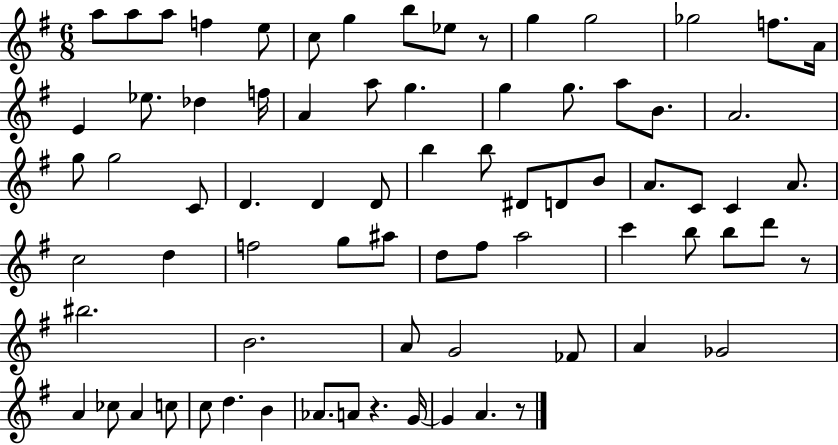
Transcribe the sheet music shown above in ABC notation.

X:1
T:
M:6/8
L:1/8
K:G
a a a =f2 e | c g2 b _e z | g2 g4 | _g4 =f3/2 A/2 |
E2 _e3/2 _d2 =f/2 | A2 a g3 | g2 g3/2 a B3/2 | A6 |
g g4 C | D3 D2 D | b2 b ^D =D B | A3/2 C C2 A3/2 |
c4 d2 | =f4 g ^a | d f a4 | c'2 b b d' z |
^b6 | B6 | A G4 _F | A2 _G4 |
A2 _c A2 =c | c d3 B2 | _A3/2 =A z3 G/2- | G2 A3 z |]